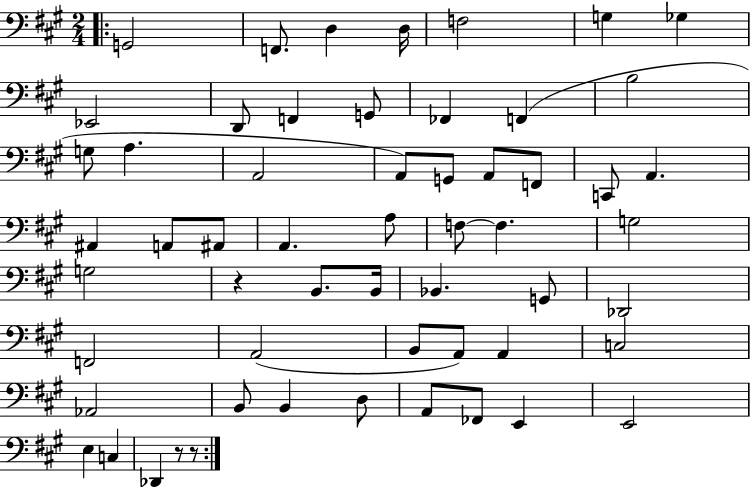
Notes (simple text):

G2/h F2/e. D3/q D3/s F3/h G3/q Gb3/q Eb2/h D2/e F2/q G2/e Fb2/q F2/q B3/h G3/e A3/q. A2/h A2/e G2/e A2/e F2/e C2/e A2/q. A#2/q A2/e A#2/e A2/q. A3/e F3/e F3/q. G3/h G3/h R/q B2/e. B2/s Bb2/q. G2/e Db2/h F2/h A2/h B2/e A2/e A2/q C3/h Ab2/h B2/e B2/q D3/e A2/e Fb2/e E2/q E2/h E3/q C3/q Db2/q R/e R/e